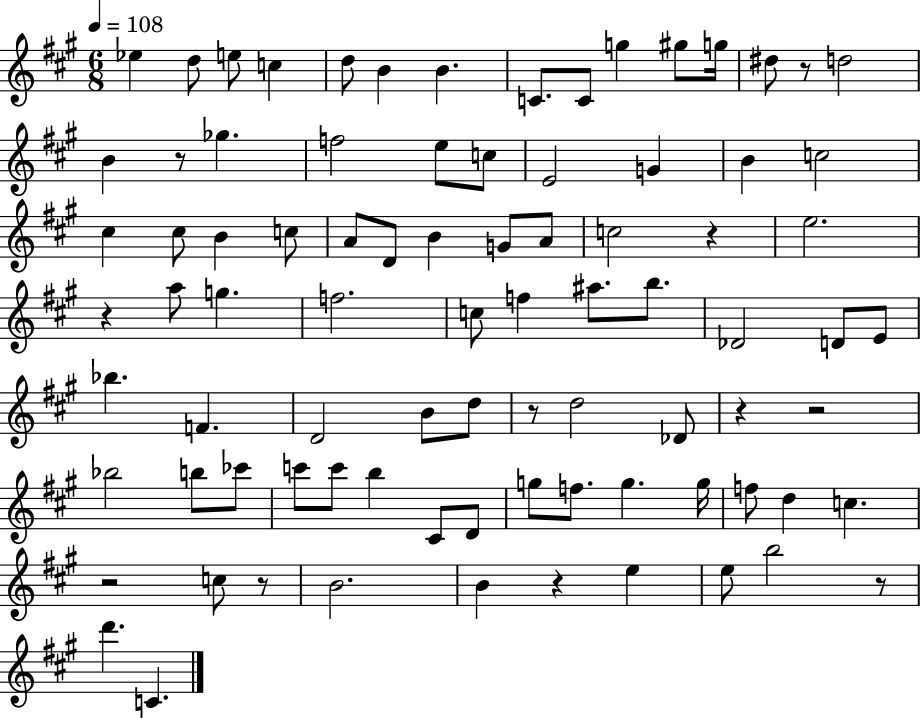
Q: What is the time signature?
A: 6/8